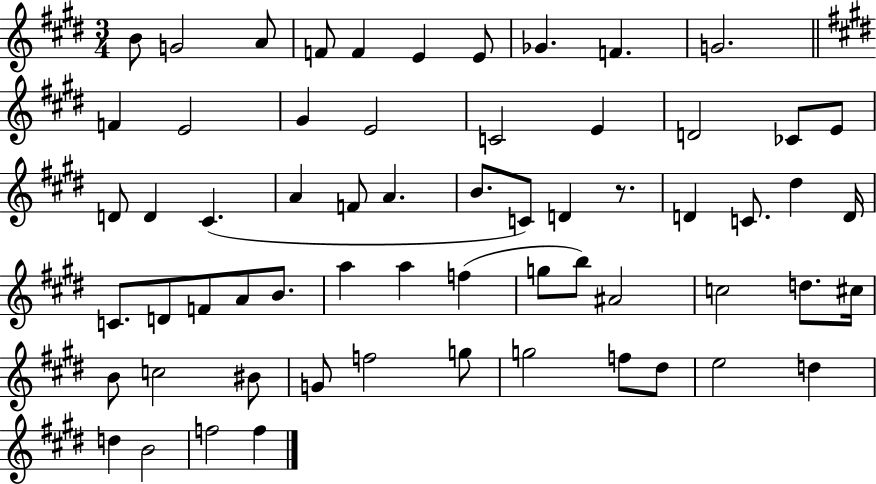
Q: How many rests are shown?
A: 1